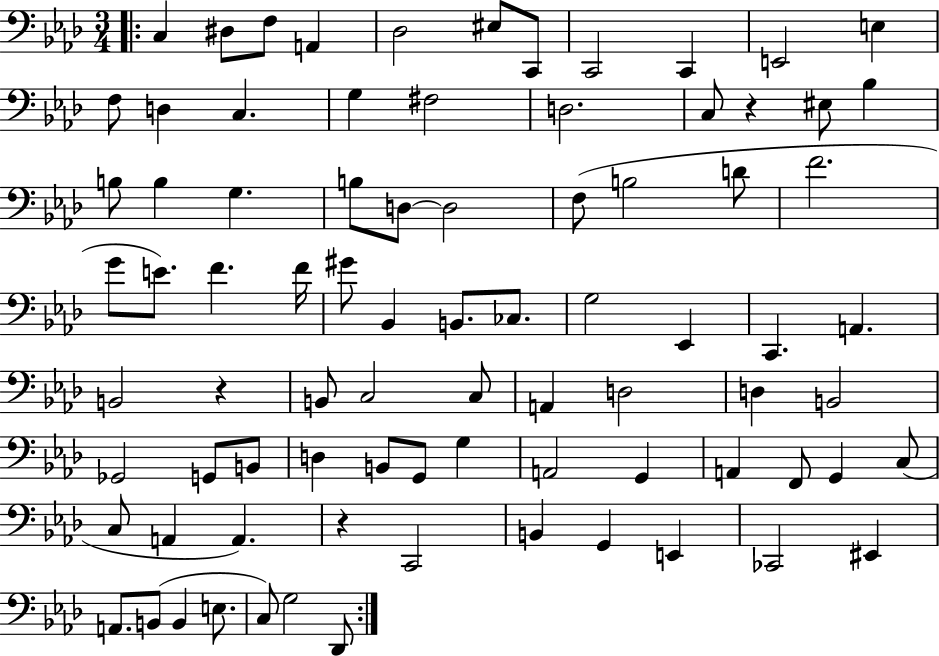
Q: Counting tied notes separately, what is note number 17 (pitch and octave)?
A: D3